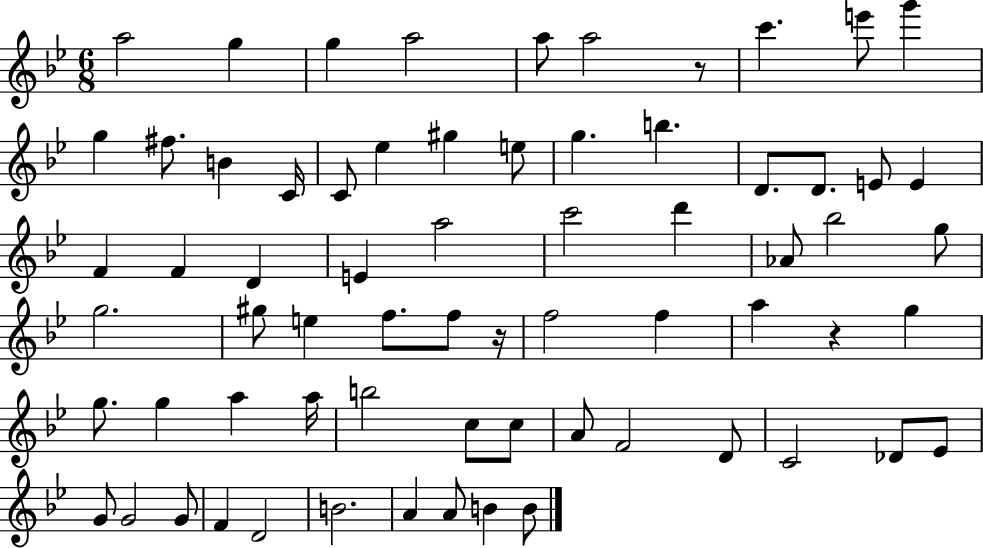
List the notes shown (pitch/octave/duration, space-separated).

A5/h G5/q G5/q A5/h A5/e A5/h R/e C6/q. E6/e G6/q G5/q F#5/e. B4/q C4/s C4/e Eb5/q G#5/q E5/e G5/q. B5/q. D4/e. D4/e. E4/e E4/q F4/q F4/q D4/q E4/q A5/h C6/h D6/q Ab4/e Bb5/h G5/e G5/h. G#5/e E5/q F5/e. F5/e R/s F5/h F5/q A5/q R/q G5/q G5/e. G5/q A5/q A5/s B5/h C5/e C5/e A4/e F4/h D4/e C4/h Db4/e Eb4/e G4/e G4/h G4/e F4/q D4/h B4/h. A4/q A4/e B4/q B4/e